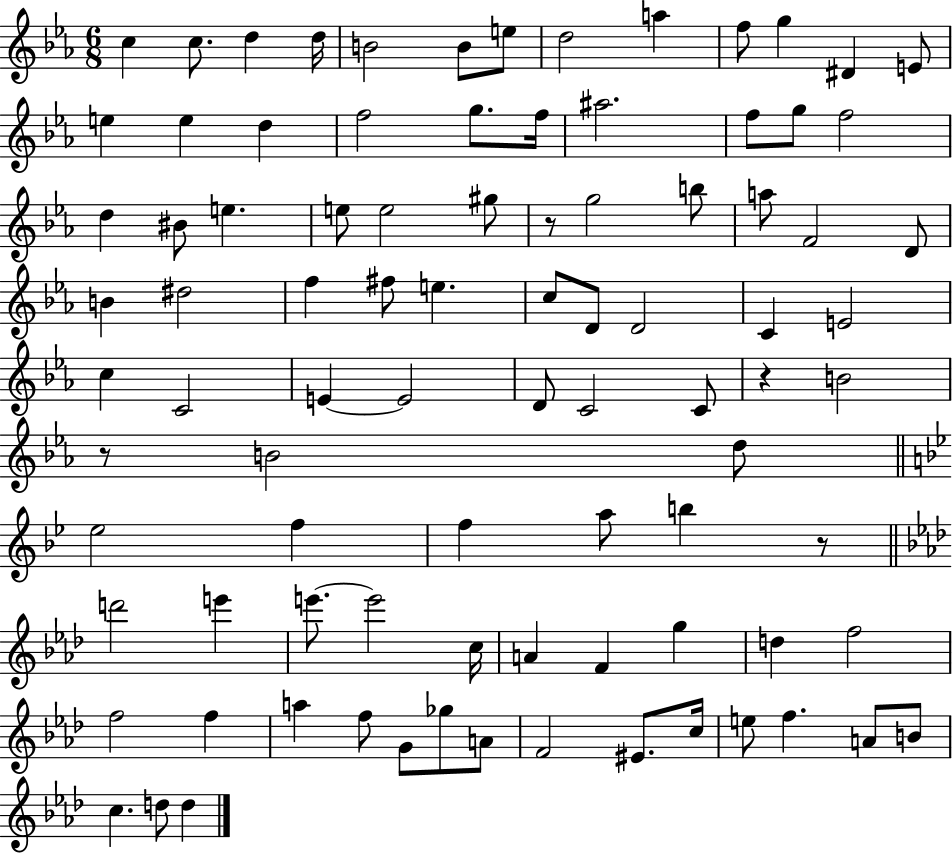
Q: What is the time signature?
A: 6/8